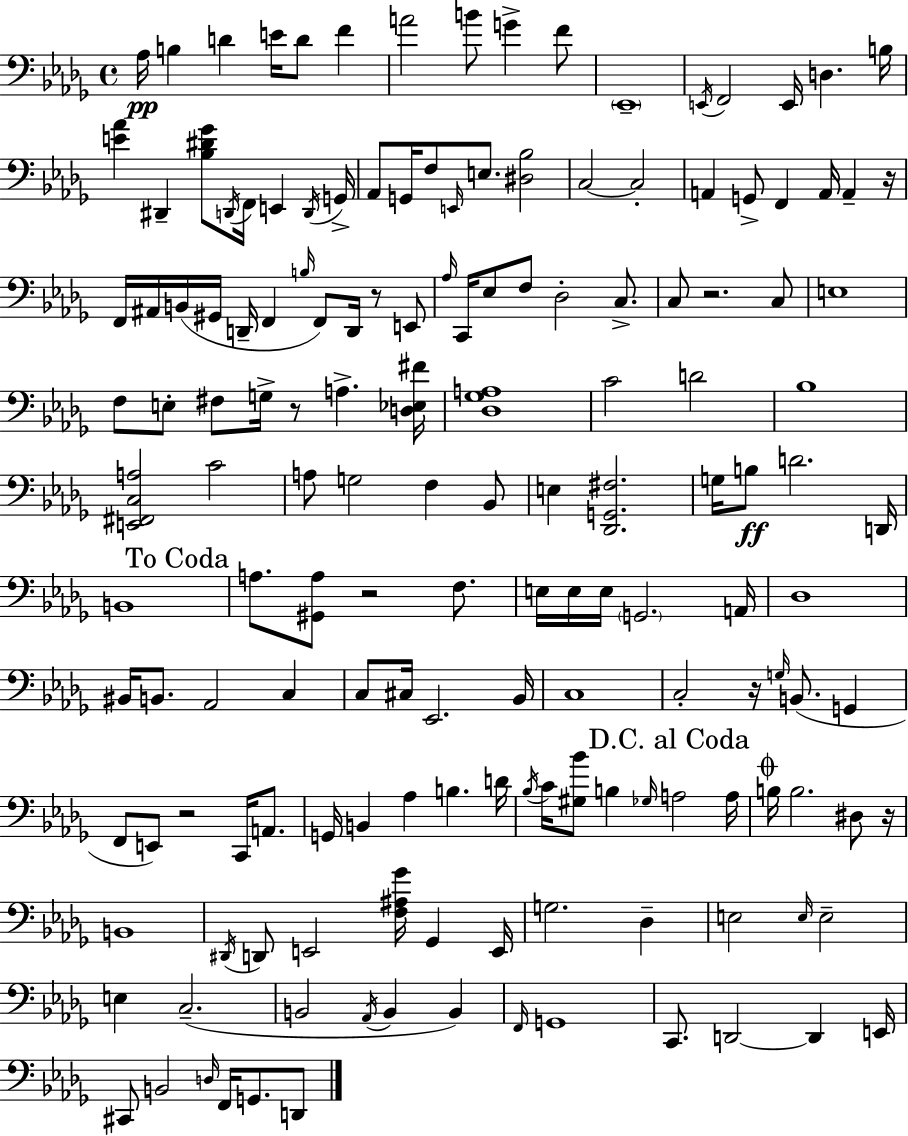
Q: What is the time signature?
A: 4/4